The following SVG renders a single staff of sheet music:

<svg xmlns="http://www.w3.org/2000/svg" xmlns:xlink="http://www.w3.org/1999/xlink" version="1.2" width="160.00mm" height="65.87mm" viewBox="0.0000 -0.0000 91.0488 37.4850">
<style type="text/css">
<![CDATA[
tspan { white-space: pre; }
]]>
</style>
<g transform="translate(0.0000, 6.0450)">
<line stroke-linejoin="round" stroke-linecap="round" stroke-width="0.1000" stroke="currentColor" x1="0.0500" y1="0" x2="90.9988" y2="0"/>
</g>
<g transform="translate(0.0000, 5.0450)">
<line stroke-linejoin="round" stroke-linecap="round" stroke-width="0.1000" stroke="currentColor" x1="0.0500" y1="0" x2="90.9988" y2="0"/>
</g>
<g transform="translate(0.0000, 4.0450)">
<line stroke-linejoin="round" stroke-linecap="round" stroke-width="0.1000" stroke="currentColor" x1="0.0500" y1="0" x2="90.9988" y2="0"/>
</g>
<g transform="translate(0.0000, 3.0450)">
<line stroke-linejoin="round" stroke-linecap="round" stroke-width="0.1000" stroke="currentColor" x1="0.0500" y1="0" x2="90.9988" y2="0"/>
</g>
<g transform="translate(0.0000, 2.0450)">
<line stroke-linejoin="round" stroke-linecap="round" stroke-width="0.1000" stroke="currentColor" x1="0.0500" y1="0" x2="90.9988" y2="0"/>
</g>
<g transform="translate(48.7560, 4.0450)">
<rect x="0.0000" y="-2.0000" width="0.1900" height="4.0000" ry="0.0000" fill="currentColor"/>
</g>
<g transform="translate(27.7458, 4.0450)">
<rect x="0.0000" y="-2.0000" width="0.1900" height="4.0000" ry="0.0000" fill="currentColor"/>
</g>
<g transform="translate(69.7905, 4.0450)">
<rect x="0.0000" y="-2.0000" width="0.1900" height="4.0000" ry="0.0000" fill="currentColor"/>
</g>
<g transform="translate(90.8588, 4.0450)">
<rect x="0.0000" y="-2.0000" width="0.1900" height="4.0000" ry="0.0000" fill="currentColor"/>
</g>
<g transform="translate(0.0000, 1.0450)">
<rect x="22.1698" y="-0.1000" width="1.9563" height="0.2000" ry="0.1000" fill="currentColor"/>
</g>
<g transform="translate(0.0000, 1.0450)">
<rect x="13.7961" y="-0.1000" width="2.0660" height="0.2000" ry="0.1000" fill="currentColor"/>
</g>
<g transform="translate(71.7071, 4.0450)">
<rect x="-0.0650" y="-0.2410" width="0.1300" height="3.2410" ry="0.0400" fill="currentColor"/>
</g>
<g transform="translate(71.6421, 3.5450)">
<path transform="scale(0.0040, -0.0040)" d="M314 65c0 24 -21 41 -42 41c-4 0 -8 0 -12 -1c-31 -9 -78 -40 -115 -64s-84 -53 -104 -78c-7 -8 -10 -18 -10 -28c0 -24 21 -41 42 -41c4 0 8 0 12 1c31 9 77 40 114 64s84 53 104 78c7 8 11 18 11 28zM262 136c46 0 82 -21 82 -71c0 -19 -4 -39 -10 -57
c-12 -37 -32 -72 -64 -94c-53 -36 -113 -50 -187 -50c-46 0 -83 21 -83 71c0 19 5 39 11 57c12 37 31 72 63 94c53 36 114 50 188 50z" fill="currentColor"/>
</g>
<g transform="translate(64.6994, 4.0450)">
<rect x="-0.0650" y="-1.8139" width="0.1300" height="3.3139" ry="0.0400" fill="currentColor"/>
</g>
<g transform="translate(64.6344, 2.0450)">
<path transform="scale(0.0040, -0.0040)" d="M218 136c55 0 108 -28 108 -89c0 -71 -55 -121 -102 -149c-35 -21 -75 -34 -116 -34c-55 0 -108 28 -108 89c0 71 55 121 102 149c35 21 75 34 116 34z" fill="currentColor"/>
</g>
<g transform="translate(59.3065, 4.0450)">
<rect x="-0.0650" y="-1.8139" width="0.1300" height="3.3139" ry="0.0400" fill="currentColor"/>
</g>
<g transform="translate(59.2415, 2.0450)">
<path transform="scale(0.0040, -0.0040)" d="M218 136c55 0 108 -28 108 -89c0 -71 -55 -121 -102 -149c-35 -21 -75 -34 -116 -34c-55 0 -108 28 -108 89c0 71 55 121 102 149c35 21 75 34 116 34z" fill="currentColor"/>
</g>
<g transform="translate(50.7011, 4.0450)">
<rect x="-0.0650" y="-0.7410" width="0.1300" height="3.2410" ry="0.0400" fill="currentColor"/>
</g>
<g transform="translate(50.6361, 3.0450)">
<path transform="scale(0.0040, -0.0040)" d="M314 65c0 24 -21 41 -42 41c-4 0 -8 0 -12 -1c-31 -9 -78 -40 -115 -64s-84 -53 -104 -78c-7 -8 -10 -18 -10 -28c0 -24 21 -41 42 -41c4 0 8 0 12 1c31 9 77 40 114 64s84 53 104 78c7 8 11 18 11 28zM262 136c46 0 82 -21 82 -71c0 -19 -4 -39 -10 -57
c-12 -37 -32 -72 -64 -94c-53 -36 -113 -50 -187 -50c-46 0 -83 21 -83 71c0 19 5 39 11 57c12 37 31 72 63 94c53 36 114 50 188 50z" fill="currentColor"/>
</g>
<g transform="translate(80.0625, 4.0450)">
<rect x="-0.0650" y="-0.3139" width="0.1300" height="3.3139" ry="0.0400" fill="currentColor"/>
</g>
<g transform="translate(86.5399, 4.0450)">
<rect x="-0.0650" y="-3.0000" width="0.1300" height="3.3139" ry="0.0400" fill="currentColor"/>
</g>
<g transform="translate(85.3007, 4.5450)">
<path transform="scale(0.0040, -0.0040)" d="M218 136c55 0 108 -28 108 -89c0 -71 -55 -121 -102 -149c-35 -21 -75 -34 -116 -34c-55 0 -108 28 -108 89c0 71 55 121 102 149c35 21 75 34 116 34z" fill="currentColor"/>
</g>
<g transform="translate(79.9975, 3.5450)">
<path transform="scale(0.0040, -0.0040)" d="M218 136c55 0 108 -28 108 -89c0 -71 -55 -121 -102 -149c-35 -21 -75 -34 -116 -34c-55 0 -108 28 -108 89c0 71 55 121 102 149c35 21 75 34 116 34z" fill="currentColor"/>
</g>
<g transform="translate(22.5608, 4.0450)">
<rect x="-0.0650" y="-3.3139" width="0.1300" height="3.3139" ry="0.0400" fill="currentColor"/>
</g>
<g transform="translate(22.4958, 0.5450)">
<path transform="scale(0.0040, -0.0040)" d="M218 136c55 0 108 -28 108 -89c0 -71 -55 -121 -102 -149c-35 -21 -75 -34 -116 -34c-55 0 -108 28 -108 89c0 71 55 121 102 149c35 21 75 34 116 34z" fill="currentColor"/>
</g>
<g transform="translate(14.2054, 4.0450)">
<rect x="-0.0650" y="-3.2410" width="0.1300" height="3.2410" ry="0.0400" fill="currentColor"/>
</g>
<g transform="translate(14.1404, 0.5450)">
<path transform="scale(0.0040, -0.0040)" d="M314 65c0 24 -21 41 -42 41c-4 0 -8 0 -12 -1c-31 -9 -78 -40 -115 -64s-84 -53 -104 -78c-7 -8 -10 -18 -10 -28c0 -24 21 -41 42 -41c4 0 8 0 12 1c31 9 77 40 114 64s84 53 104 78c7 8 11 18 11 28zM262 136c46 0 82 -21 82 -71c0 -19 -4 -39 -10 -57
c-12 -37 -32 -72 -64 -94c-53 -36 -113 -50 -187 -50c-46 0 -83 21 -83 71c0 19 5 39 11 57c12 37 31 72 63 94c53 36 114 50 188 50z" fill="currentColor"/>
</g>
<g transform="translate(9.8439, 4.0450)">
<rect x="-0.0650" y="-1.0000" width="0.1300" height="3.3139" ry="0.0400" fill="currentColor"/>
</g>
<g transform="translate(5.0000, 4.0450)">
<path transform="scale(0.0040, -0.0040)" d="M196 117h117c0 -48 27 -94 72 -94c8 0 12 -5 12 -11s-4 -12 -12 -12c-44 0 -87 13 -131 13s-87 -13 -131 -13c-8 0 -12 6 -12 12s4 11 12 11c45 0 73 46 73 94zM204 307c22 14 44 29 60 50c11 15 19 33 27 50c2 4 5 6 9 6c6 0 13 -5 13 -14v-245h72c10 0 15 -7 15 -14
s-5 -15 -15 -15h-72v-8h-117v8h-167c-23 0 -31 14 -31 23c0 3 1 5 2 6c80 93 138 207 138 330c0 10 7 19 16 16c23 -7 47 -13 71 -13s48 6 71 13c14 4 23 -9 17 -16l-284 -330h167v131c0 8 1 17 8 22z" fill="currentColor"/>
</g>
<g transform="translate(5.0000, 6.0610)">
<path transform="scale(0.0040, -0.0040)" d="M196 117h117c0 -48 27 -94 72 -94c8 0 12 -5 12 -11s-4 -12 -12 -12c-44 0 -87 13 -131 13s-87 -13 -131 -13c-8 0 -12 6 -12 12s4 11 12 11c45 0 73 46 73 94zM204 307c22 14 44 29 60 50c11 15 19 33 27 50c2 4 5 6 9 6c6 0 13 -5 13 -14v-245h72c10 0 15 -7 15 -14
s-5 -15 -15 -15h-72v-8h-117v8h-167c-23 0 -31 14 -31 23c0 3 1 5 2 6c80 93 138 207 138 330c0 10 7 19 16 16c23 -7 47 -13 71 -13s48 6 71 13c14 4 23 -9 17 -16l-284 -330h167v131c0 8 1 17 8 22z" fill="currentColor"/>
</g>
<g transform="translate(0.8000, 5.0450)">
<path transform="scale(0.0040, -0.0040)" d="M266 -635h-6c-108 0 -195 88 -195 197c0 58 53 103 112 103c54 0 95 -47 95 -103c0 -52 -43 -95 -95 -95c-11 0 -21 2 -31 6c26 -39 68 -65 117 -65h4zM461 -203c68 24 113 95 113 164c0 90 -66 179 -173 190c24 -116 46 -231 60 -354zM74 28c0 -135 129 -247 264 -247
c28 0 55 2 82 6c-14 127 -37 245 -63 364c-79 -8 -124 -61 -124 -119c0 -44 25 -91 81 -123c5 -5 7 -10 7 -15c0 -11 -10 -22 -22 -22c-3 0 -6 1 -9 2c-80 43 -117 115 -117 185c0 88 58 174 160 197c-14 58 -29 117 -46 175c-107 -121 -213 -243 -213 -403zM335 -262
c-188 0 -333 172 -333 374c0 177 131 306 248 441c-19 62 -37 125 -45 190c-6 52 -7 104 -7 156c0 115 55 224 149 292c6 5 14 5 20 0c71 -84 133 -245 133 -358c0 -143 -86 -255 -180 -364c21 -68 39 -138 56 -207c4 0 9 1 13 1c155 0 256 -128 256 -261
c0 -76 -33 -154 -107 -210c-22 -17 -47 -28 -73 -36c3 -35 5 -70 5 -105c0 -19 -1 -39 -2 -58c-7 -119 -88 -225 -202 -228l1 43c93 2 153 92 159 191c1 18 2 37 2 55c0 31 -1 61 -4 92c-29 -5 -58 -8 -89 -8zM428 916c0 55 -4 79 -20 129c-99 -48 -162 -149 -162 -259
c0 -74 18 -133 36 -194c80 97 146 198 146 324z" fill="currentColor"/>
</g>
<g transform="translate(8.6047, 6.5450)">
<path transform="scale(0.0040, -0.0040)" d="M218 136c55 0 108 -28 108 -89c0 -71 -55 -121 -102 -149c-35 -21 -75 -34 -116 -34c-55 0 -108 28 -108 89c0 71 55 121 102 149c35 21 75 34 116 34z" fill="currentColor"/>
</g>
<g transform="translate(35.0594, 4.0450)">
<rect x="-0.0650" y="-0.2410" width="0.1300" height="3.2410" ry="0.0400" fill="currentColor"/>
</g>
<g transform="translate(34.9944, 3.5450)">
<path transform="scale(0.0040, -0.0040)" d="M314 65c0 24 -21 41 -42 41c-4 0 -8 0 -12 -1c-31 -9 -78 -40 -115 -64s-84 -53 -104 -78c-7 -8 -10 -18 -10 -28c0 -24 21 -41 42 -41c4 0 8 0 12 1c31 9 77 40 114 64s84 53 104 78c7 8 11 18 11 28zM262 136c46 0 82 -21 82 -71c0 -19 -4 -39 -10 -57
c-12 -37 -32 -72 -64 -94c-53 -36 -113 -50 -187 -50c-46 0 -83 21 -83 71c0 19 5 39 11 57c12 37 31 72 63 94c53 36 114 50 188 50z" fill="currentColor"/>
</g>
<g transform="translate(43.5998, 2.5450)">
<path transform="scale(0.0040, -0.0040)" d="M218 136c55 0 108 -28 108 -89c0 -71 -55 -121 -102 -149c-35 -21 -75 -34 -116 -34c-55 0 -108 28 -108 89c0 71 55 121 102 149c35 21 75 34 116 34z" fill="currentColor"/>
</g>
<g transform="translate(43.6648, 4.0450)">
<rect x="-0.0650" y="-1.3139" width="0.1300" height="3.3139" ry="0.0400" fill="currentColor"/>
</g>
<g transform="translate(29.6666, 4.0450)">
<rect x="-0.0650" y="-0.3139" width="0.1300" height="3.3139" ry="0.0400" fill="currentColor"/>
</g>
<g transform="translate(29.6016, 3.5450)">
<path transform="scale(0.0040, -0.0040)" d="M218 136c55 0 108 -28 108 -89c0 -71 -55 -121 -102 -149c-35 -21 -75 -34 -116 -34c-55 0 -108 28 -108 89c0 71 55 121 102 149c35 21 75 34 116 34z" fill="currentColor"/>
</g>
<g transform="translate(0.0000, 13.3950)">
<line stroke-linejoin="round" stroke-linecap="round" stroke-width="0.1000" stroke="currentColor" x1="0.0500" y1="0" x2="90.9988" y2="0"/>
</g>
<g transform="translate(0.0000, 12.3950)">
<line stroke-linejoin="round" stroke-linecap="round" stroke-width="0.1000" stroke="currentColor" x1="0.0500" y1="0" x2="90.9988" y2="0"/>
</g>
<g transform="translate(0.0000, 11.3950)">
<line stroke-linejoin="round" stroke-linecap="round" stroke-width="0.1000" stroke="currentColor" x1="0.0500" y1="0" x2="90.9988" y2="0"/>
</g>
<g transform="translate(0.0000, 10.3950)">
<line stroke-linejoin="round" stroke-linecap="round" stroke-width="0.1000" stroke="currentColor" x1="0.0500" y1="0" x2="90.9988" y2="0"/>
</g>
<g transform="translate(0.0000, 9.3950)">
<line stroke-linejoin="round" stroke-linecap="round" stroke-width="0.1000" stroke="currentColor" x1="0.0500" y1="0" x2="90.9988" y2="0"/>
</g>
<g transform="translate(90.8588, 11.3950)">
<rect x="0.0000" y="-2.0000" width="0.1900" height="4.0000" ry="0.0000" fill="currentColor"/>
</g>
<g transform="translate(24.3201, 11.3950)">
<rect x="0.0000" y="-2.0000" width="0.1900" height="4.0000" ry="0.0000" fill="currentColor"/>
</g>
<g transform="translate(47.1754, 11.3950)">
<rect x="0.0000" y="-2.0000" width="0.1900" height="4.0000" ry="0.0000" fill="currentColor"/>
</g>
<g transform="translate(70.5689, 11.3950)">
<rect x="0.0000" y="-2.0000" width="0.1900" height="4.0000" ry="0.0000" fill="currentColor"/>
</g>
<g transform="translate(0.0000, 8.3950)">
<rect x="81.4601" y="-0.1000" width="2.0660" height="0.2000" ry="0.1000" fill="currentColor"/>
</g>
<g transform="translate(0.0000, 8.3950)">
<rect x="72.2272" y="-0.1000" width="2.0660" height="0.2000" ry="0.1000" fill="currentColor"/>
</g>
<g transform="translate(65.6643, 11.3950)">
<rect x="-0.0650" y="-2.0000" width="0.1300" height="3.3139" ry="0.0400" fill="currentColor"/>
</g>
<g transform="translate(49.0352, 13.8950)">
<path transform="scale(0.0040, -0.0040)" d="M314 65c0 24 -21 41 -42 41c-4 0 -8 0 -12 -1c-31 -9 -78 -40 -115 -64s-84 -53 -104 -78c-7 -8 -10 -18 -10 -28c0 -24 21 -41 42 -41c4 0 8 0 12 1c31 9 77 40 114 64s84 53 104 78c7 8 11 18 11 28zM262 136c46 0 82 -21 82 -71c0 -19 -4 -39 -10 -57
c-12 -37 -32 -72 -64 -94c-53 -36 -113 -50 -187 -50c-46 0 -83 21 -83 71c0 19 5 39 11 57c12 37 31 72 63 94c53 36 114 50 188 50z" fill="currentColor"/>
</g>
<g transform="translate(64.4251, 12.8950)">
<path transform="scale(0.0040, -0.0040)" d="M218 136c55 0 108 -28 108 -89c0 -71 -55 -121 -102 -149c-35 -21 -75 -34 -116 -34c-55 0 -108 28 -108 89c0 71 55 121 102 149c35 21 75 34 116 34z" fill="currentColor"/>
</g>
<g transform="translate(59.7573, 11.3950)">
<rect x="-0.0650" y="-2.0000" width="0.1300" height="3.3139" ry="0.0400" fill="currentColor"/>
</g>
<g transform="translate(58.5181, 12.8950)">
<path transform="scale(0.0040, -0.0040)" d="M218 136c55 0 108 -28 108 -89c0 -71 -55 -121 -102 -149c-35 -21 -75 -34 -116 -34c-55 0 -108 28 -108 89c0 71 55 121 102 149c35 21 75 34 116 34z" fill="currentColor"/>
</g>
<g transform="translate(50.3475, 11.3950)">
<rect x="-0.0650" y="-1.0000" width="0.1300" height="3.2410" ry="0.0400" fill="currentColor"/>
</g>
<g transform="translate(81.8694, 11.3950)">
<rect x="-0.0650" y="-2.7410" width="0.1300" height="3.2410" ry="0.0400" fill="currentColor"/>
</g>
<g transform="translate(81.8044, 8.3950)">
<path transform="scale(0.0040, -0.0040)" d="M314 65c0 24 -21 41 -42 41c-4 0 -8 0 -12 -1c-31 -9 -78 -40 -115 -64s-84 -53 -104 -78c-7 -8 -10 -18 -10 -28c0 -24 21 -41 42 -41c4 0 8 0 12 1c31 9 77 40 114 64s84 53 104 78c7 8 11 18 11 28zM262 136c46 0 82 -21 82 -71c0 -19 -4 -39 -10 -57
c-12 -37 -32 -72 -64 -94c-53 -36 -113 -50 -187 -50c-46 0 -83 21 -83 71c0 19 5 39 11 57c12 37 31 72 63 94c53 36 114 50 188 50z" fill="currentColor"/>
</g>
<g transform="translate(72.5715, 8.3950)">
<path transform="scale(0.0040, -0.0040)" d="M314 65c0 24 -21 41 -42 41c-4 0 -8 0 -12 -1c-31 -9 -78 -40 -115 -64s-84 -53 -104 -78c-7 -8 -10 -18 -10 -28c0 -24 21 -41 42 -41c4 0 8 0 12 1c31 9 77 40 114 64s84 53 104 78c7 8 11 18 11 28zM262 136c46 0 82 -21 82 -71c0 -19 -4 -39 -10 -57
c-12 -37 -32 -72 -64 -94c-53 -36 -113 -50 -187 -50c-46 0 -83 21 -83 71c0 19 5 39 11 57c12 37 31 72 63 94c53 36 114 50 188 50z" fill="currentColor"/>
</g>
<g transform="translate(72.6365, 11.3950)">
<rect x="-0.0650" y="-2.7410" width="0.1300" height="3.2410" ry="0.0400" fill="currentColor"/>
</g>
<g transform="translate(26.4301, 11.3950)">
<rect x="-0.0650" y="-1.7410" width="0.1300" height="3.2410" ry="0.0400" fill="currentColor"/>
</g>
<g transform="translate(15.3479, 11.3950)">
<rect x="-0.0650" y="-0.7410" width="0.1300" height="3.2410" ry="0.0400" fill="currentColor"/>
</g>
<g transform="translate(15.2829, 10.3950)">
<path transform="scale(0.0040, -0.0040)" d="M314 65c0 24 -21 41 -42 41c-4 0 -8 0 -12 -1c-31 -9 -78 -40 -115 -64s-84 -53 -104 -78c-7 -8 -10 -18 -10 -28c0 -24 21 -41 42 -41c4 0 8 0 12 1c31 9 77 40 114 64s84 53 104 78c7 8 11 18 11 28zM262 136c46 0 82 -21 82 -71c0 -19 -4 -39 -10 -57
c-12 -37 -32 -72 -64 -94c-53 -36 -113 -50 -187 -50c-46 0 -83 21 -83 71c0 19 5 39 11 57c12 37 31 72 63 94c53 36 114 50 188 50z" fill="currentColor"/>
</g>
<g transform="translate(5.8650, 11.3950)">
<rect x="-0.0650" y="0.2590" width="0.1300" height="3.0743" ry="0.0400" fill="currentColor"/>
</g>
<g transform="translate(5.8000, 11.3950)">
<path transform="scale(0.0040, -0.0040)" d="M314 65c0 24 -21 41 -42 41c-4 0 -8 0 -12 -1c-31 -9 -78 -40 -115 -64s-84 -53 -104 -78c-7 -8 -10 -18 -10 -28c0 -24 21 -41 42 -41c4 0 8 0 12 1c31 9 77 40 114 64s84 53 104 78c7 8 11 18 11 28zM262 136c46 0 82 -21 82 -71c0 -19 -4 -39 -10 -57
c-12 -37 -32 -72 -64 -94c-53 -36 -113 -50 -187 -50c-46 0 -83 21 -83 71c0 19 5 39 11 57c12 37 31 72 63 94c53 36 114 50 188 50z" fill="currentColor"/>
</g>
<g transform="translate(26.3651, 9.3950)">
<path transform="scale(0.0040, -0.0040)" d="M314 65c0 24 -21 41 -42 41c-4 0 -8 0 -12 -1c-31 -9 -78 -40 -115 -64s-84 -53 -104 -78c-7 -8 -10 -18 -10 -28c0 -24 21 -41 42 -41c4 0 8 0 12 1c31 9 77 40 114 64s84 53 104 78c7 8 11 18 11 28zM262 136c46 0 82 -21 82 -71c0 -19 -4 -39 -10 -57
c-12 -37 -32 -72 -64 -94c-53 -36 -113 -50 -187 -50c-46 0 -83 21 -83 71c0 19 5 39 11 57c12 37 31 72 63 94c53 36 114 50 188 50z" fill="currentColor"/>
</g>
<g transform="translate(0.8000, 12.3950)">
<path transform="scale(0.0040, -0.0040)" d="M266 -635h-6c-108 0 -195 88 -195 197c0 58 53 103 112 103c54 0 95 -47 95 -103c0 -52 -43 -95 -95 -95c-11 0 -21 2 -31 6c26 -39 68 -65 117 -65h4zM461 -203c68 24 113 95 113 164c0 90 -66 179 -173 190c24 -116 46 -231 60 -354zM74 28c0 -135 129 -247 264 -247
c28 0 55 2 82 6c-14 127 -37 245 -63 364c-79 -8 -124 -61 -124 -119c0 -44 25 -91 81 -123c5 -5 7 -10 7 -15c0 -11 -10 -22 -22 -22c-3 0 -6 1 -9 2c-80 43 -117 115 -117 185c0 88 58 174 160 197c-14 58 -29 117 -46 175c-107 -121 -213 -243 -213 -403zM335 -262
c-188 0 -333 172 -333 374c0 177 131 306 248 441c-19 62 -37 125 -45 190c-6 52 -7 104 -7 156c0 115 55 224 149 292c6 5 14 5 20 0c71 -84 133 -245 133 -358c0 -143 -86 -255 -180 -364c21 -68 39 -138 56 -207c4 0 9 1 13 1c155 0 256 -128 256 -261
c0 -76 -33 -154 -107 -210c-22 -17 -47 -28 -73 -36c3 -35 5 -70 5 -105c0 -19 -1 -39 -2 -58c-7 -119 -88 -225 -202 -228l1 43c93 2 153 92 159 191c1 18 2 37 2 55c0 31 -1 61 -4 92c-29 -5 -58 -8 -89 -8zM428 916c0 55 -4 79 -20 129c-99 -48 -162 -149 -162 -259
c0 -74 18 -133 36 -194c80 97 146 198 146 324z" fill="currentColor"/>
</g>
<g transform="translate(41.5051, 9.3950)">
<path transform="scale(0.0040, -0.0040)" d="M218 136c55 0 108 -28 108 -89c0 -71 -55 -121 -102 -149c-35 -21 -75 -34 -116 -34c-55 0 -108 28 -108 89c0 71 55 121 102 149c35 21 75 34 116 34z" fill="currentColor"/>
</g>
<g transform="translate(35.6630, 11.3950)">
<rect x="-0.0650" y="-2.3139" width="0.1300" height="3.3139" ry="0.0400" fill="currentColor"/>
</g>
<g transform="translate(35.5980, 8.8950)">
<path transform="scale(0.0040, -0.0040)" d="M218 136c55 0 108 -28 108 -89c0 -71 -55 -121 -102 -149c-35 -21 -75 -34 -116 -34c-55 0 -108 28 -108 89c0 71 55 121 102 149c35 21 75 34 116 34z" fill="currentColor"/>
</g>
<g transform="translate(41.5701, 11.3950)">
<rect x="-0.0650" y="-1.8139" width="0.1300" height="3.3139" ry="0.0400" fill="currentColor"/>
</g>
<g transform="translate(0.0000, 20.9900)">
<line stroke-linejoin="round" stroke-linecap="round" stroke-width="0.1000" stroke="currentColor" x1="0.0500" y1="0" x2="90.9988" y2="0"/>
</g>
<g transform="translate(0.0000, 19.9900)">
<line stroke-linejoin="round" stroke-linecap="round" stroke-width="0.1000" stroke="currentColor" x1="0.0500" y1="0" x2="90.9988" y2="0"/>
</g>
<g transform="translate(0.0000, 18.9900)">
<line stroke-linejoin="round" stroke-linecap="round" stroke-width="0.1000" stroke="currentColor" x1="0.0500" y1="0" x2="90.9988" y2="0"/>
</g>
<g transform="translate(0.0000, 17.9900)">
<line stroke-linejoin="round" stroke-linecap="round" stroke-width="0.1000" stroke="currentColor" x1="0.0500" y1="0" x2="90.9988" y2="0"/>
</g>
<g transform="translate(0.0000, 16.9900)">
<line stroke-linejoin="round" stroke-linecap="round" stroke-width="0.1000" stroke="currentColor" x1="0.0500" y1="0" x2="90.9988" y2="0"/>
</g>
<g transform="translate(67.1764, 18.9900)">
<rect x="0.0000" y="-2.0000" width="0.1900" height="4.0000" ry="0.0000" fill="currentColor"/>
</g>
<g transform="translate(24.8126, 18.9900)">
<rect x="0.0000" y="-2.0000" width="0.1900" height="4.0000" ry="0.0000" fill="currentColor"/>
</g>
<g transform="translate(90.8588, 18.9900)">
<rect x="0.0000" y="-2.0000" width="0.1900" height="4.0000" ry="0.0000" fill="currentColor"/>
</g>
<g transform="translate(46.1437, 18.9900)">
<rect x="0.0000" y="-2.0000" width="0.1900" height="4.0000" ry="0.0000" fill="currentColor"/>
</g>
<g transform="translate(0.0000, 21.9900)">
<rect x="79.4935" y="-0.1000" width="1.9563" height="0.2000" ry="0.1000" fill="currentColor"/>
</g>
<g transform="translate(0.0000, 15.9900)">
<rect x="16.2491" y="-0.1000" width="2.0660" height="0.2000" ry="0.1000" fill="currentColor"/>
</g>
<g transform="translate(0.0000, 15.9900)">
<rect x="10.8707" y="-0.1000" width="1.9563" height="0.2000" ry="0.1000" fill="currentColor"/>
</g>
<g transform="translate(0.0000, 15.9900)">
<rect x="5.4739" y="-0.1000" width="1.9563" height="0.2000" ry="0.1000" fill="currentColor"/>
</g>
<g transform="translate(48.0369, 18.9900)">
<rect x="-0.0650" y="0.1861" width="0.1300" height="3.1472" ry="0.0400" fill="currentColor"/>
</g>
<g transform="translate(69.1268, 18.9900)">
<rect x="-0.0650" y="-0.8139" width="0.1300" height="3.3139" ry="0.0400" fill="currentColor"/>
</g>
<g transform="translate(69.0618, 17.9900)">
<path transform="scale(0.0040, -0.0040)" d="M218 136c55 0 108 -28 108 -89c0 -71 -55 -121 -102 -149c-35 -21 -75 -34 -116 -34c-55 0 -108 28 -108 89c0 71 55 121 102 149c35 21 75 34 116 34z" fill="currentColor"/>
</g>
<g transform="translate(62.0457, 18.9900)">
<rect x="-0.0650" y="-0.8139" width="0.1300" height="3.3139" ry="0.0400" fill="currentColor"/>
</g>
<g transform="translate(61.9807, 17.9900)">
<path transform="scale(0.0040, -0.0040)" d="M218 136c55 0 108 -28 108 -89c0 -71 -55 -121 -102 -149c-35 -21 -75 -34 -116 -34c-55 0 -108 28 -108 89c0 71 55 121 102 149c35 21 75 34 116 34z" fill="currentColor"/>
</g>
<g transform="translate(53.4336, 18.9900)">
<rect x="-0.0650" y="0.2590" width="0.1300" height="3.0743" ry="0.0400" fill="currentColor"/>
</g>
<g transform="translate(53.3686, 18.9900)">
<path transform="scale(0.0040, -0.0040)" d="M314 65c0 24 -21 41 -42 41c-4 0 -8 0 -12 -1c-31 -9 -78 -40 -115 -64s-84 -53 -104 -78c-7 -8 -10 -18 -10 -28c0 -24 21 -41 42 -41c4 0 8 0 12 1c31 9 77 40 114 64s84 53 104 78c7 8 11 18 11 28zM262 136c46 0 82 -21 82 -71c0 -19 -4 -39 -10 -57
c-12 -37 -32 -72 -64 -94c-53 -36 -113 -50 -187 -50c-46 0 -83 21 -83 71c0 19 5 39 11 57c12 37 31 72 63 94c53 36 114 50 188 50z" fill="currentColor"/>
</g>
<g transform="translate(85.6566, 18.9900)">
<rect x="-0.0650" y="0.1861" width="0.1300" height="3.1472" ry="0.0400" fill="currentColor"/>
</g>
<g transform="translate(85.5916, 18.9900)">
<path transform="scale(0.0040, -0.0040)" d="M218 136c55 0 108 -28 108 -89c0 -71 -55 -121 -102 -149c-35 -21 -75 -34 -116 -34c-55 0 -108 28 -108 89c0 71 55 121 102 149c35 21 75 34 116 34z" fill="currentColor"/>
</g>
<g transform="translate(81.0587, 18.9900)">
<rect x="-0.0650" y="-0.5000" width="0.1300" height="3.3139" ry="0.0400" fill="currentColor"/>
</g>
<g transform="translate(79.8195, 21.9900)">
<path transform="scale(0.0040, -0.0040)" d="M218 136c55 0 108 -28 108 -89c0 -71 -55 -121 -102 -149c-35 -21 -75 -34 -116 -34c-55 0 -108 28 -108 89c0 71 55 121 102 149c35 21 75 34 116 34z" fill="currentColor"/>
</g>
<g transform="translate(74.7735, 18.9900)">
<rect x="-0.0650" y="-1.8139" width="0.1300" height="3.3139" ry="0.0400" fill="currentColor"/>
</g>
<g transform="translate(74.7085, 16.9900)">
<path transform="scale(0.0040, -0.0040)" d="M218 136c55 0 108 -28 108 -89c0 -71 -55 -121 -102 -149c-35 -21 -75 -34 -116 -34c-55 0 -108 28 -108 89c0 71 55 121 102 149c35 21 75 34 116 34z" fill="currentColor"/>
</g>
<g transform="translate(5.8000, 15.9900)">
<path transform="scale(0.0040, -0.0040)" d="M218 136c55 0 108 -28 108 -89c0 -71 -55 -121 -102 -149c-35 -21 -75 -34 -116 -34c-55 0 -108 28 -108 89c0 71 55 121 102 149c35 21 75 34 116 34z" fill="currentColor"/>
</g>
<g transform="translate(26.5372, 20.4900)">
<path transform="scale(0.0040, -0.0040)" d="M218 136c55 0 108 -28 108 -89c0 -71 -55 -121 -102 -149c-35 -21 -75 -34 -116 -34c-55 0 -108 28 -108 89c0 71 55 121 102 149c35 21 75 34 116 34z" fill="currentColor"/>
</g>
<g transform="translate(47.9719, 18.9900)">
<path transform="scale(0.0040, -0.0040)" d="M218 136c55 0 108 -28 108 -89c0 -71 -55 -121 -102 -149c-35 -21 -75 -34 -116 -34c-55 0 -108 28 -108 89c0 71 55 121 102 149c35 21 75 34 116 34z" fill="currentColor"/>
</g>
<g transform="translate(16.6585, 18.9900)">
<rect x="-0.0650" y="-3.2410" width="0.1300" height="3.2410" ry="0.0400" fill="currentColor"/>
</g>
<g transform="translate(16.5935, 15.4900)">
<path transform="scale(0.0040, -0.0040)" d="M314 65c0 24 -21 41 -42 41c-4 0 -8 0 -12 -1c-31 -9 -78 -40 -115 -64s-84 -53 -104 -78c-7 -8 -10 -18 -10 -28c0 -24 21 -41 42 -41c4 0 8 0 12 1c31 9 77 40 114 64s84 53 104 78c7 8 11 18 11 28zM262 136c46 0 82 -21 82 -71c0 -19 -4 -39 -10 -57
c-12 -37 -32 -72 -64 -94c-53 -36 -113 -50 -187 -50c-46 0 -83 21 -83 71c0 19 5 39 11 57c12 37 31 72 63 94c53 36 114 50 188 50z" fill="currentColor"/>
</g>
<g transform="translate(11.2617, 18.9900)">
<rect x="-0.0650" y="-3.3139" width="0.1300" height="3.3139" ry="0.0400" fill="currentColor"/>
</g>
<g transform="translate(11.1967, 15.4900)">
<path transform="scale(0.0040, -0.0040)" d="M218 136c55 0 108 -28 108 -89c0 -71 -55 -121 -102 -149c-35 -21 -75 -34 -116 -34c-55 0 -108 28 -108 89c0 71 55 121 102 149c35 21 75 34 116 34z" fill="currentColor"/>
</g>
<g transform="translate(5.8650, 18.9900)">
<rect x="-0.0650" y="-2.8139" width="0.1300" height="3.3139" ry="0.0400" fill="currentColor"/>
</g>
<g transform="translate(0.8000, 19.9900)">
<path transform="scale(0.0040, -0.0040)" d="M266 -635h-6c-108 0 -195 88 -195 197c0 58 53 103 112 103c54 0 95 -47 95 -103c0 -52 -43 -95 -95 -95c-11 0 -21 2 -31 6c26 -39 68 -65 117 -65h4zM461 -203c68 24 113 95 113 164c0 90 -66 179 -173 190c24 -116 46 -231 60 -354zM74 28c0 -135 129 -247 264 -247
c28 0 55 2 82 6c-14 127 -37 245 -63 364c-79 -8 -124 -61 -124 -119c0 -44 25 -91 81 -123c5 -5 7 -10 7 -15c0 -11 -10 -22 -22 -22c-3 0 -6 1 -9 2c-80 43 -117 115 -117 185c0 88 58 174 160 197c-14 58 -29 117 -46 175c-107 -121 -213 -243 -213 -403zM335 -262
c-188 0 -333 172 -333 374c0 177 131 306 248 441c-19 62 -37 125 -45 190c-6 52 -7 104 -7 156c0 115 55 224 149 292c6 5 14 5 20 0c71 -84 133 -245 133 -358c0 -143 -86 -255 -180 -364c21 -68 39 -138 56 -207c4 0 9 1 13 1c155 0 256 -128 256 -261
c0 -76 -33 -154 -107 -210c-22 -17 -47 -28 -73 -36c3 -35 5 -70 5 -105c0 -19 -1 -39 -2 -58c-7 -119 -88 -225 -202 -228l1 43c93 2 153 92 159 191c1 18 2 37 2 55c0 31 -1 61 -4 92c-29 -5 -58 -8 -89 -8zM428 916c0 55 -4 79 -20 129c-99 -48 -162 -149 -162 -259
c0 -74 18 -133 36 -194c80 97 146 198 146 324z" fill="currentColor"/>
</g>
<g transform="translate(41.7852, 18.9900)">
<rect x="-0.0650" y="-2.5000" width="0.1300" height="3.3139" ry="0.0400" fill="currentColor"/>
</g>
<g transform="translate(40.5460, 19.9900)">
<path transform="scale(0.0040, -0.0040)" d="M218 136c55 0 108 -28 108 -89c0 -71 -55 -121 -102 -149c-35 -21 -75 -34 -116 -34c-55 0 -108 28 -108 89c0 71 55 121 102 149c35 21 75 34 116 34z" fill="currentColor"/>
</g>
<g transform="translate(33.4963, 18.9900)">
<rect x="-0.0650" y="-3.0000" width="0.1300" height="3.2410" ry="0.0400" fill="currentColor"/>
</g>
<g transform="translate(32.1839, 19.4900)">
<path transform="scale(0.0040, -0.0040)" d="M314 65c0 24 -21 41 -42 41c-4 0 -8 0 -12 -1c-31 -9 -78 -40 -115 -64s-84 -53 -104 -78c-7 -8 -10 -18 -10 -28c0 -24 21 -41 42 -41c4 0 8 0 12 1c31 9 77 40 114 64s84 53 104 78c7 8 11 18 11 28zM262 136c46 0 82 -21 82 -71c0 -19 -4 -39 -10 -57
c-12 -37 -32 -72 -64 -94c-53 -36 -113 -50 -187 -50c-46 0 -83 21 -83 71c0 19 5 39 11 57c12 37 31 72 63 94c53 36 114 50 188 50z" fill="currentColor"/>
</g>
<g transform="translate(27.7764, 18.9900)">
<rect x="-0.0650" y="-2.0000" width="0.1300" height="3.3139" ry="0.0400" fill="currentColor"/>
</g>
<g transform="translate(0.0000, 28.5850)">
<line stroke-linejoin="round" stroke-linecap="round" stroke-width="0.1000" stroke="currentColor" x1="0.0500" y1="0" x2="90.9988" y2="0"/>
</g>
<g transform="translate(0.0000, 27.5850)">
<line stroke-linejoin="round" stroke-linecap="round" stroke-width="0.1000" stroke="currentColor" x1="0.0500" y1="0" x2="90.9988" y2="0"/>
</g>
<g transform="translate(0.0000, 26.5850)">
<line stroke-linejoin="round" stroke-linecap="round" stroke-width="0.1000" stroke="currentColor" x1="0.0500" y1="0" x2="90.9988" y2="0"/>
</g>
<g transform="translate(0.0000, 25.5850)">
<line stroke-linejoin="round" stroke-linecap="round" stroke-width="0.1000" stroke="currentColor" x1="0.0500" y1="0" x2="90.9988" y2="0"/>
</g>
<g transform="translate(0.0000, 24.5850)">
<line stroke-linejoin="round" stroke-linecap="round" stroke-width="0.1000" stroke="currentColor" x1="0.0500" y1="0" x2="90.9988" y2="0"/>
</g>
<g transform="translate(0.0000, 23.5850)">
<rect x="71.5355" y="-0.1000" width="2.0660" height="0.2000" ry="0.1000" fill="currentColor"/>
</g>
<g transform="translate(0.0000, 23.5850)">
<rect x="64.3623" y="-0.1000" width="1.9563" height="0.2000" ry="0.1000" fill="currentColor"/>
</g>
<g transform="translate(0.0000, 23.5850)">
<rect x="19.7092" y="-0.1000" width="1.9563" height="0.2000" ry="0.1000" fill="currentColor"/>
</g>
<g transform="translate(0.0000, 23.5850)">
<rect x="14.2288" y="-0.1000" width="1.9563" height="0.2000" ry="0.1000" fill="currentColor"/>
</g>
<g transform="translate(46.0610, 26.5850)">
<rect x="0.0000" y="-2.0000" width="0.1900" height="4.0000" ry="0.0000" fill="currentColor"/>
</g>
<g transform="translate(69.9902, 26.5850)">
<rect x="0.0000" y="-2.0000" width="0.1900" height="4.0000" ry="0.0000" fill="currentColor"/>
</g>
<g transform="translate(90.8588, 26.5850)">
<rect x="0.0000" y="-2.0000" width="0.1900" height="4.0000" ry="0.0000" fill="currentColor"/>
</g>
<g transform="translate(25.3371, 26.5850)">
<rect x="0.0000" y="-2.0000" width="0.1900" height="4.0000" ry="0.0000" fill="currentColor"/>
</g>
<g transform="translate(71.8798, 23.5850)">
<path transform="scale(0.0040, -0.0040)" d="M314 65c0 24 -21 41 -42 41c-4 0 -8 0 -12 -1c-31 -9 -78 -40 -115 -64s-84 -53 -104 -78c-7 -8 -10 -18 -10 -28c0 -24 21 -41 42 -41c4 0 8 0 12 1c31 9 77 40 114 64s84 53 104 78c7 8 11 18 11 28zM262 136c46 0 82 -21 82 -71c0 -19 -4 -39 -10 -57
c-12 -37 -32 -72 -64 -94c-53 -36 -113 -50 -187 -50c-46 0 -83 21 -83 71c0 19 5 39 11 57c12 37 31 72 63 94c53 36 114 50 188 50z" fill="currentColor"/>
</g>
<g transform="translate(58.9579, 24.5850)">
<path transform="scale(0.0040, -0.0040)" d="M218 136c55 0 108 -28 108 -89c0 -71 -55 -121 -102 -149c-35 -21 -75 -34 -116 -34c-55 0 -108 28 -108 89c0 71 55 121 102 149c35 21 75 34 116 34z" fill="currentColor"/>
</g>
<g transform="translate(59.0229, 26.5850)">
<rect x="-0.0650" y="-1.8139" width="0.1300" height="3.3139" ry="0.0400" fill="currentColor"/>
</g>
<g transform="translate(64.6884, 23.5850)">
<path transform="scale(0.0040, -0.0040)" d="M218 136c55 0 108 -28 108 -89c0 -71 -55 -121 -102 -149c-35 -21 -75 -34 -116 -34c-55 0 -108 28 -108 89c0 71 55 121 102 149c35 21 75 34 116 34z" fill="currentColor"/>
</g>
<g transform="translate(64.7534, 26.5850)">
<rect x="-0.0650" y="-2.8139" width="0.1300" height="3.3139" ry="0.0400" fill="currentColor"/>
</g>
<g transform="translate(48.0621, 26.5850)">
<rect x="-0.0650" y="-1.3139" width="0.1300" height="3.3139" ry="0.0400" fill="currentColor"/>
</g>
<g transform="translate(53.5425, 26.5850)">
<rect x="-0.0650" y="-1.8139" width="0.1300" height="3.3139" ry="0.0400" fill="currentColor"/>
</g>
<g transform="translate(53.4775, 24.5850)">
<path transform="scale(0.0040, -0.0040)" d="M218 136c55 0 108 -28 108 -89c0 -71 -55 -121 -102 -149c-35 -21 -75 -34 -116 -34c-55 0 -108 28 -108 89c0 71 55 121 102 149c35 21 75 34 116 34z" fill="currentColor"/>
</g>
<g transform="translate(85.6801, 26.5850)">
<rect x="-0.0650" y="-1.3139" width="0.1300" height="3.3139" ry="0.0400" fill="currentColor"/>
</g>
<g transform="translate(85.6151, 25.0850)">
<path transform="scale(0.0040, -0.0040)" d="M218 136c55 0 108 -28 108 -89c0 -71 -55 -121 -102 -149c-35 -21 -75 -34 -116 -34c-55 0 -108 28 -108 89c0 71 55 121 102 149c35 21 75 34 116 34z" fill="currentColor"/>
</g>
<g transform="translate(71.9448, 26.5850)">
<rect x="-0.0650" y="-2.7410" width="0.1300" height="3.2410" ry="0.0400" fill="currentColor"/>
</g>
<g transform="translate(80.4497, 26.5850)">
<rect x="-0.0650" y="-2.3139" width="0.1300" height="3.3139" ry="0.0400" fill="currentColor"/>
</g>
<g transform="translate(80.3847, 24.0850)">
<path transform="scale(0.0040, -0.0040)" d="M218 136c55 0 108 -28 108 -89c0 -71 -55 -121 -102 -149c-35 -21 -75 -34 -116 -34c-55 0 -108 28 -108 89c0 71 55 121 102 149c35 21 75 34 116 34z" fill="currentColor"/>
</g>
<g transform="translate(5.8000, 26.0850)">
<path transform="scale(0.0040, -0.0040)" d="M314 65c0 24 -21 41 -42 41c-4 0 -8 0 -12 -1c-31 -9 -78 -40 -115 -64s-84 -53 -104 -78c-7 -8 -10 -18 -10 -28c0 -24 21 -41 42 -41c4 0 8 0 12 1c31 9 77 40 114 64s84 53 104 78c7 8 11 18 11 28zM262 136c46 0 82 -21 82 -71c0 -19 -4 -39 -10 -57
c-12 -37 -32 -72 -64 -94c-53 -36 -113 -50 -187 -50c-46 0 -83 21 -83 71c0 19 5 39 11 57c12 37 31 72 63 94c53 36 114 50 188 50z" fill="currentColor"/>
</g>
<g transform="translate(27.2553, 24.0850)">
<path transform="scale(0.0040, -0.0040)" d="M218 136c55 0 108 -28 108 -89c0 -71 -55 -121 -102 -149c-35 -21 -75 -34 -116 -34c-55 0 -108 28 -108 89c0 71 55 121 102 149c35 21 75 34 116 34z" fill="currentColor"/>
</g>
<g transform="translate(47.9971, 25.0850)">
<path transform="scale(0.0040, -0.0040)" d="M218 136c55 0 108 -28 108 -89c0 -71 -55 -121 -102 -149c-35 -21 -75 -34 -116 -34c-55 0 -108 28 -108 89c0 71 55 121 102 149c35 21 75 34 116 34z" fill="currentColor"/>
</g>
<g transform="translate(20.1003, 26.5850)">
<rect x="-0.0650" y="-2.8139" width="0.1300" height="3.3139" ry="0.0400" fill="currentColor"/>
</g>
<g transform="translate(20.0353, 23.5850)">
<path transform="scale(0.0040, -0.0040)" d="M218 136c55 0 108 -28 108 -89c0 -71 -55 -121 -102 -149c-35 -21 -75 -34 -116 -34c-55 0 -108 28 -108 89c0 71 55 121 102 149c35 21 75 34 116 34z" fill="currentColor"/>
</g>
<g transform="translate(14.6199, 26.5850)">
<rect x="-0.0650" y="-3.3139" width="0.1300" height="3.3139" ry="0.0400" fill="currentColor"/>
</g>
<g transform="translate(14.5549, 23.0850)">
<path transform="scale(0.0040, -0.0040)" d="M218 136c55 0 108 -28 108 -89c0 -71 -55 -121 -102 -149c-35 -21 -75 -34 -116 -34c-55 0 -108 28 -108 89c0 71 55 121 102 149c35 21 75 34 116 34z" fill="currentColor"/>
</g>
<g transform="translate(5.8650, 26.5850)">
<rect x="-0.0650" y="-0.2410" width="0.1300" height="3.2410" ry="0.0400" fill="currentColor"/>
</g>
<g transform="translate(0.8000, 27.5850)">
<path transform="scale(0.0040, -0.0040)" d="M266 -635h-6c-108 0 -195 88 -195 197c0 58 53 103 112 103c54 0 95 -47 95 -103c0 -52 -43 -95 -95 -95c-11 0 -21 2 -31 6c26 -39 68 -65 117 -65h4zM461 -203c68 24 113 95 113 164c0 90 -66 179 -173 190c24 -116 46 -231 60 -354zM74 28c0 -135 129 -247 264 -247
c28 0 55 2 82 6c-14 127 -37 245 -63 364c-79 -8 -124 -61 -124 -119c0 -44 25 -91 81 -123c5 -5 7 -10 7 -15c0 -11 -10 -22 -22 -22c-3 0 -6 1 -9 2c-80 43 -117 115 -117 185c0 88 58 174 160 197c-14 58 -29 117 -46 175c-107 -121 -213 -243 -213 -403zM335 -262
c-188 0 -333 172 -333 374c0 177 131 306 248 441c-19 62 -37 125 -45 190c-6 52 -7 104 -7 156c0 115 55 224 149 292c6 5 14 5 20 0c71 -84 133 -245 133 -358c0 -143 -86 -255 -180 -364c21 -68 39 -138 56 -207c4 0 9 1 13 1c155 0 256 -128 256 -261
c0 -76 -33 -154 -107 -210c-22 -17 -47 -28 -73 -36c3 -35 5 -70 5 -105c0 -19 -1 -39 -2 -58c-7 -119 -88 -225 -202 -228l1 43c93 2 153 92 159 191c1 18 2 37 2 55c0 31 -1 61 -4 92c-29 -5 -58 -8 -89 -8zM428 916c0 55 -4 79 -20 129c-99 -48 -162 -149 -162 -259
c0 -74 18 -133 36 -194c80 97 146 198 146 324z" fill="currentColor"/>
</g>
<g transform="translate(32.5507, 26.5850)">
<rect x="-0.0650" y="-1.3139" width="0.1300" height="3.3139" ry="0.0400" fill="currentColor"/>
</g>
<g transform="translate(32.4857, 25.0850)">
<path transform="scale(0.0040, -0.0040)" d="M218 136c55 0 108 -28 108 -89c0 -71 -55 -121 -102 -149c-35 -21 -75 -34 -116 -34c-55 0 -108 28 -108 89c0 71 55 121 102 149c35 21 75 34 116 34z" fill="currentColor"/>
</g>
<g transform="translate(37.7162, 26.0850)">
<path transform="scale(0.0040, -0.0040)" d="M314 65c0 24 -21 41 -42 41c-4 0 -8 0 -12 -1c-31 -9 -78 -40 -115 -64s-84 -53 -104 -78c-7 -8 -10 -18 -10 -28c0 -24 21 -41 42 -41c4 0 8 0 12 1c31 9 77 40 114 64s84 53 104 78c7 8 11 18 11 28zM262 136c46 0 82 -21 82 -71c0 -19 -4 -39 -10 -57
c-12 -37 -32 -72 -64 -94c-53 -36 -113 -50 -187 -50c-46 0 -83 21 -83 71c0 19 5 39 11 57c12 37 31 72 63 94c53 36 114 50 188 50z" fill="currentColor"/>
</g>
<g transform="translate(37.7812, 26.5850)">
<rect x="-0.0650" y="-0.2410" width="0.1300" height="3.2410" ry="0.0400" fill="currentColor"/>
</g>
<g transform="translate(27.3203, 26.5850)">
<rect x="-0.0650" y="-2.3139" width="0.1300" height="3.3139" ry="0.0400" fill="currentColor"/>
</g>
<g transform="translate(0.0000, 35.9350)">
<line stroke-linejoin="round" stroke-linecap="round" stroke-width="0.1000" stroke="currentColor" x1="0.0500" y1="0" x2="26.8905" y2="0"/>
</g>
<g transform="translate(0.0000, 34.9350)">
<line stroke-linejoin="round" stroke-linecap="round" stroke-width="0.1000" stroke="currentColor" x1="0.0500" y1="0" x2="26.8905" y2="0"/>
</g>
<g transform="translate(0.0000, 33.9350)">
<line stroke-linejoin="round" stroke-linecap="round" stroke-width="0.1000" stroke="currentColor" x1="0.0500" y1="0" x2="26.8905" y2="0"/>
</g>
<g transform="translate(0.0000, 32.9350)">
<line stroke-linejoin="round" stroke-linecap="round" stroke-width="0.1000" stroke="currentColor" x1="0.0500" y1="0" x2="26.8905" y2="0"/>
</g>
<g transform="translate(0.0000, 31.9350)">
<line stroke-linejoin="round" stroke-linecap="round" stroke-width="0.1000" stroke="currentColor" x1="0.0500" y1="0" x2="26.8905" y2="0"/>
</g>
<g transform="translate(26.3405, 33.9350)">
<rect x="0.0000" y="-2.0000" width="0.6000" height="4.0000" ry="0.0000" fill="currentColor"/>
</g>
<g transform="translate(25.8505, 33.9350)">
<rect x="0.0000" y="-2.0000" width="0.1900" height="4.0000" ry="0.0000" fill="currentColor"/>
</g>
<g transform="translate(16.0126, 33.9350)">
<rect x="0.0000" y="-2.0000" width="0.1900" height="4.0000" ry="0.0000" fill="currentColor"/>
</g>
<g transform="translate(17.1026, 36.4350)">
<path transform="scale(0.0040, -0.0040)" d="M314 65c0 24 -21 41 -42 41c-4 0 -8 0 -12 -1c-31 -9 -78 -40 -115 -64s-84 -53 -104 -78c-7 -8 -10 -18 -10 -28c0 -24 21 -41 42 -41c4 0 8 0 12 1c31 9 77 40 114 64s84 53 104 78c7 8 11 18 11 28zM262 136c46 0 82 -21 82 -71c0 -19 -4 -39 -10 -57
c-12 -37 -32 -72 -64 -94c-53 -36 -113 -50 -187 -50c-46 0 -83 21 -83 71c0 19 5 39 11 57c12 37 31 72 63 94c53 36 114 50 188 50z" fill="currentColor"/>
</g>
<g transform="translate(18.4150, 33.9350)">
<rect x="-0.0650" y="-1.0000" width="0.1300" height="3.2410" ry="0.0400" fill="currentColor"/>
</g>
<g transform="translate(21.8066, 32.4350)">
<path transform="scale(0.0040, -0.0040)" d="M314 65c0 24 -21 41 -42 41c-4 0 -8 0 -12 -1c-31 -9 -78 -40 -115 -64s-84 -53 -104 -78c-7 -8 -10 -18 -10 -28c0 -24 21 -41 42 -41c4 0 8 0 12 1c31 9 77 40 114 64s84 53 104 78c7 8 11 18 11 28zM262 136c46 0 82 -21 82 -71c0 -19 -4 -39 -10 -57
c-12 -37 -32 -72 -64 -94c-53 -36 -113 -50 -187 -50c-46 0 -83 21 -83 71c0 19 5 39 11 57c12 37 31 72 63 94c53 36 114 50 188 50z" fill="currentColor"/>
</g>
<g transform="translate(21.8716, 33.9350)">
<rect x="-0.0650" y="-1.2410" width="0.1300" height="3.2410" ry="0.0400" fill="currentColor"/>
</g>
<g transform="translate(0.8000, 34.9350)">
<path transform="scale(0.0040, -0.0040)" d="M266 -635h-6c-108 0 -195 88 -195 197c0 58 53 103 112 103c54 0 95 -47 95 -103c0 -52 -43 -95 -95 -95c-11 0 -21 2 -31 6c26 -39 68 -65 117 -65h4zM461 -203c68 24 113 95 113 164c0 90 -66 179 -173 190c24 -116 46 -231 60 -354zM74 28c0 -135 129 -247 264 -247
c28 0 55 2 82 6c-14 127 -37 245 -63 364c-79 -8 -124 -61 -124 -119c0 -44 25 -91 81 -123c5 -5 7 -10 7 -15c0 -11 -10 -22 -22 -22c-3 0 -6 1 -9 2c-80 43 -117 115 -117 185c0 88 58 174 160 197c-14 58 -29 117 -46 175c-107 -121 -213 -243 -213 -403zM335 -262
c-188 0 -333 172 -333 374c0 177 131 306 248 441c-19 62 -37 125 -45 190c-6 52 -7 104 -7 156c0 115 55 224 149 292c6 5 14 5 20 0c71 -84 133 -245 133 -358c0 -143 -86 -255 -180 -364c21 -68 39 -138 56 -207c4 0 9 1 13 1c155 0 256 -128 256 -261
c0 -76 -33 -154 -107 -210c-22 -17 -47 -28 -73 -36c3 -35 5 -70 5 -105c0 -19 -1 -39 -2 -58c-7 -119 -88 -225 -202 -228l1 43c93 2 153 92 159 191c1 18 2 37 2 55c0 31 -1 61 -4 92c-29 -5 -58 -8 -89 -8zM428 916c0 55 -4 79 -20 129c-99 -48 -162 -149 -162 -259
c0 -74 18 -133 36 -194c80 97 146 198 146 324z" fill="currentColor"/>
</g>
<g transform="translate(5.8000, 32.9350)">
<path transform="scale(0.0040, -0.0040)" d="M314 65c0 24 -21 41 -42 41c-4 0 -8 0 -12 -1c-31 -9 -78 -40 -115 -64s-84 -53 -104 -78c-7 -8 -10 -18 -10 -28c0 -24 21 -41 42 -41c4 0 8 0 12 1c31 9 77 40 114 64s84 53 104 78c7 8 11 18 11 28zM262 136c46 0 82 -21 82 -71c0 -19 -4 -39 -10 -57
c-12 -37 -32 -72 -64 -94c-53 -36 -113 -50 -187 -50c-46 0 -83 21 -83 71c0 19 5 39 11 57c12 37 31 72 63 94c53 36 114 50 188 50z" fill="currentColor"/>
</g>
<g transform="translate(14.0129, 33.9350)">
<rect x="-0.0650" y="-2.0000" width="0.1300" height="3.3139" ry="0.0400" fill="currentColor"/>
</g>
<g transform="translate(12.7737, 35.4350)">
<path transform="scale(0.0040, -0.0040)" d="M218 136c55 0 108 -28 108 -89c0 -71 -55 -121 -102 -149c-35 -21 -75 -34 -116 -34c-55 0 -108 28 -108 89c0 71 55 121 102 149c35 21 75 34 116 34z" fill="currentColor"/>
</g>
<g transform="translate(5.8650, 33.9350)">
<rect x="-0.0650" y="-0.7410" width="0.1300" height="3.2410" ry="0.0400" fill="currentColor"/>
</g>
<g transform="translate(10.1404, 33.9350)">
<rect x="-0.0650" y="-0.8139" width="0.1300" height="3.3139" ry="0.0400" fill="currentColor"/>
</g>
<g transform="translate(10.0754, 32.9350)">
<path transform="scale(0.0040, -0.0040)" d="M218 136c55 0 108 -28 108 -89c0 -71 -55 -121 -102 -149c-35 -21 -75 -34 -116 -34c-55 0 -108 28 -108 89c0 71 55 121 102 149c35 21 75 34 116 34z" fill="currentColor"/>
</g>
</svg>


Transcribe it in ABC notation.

X:1
T:
M:4/4
L:1/8
K:C
D2 b4 b2 | c2 c4 e2 | d4 f2 f2 | c4 c2 A2 |
B4 d4 | f4 g2 f2 | D4 F2 F2 | a4 a4 |
a2 b2 b4 | F2 A4 G2 | B2 B4 d2 | d2 f2 C2 B2 |
c4 b2 a2 | g2 e2 c4 | e2 f2 f2 a2 | a4 g2 e2 |
d4 d2 F2 | D4 e4 |]